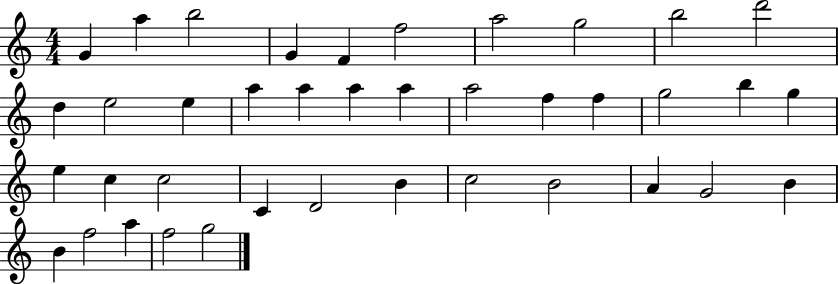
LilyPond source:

{
  \clef treble
  \numericTimeSignature
  \time 4/4
  \key c \major
  g'4 a''4 b''2 | g'4 f'4 f''2 | a''2 g''2 | b''2 d'''2 | \break d''4 e''2 e''4 | a''4 a''4 a''4 a''4 | a''2 f''4 f''4 | g''2 b''4 g''4 | \break e''4 c''4 c''2 | c'4 d'2 b'4 | c''2 b'2 | a'4 g'2 b'4 | \break b'4 f''2 a''4 | f''2 g''2 | \bar "|."
}